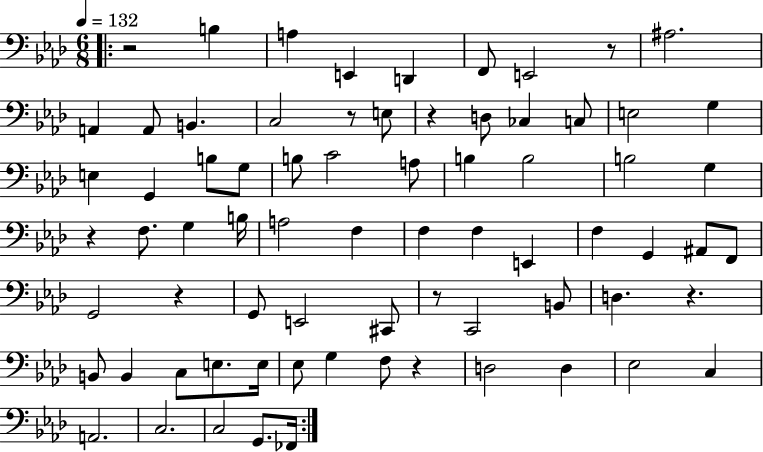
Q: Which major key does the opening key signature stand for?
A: Ab major